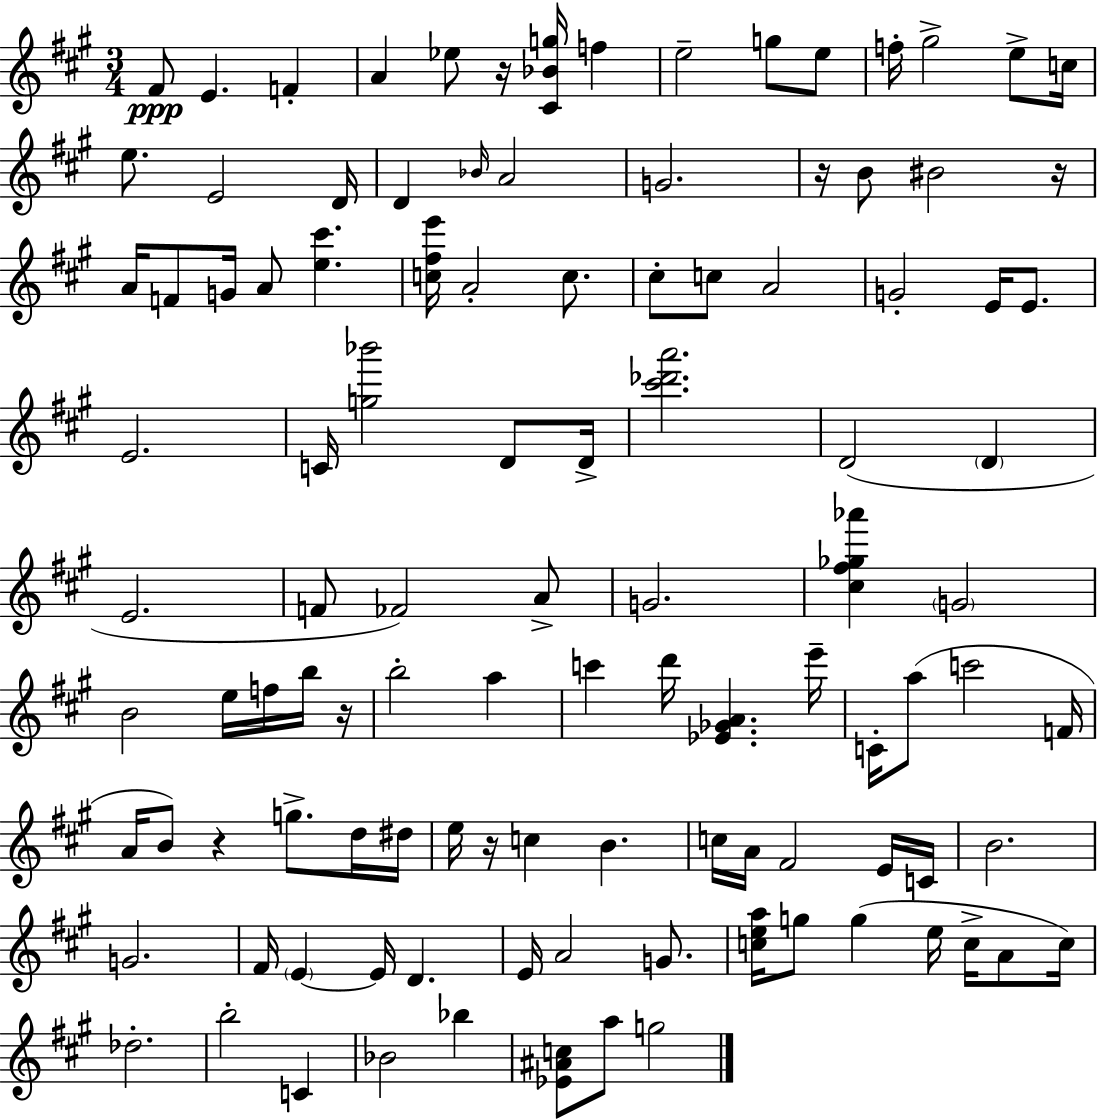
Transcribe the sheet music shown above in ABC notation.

X:1
T:
M:3/4
L:1/8
K:A
!ppp!F E3 .=F2 | A2 _e z/2 [C_B=g]/2 =f2 | !tenuto!e4 =g e | .=f/2 !accent!g4 !accent!e =c/2 |
e3/2 E4 D/2 | D2 {_B/2} A4 | =G6 | z/2 B ^B4 z/2 |
A/2 =F =G/2 A [ec']3 | [=cfe']/2 .A4 =c3/2 | .c =c A4 | .=G4 E/2 E3/2 |
E6 | =C/2 [=g_b']4 D !accent!D/2 | [c'_d'a']6 | (D4 D2 |
E6 | =F _F4) !accent!A | =G6 | [cf_g_a']2 =G4 |
B4 e/2 =f/2 b/2 z/2 | .b4 a2 | =c'2 d'/2 [_E_GA]3 !tenuto!=e'/2 | .=C/2 (a =c'4 =F/2 |
A/2 B) z2 !accent!=g3/2 d/2 ^d/2 | e/2 z/2 =c2 B3 | =c/2 A/2 F4 E/2 =C/2 | B6 |
=G6 | F/2 E2- E/2 D3 | E/2 A4 =G3/2 | [=cea]/2 =g (=g2 e/2 !accent!=c/2 A =c/2) |
._d6 | .b4 =C2 | _B4 _b2 | [_E^A=c] =a =g4 |]